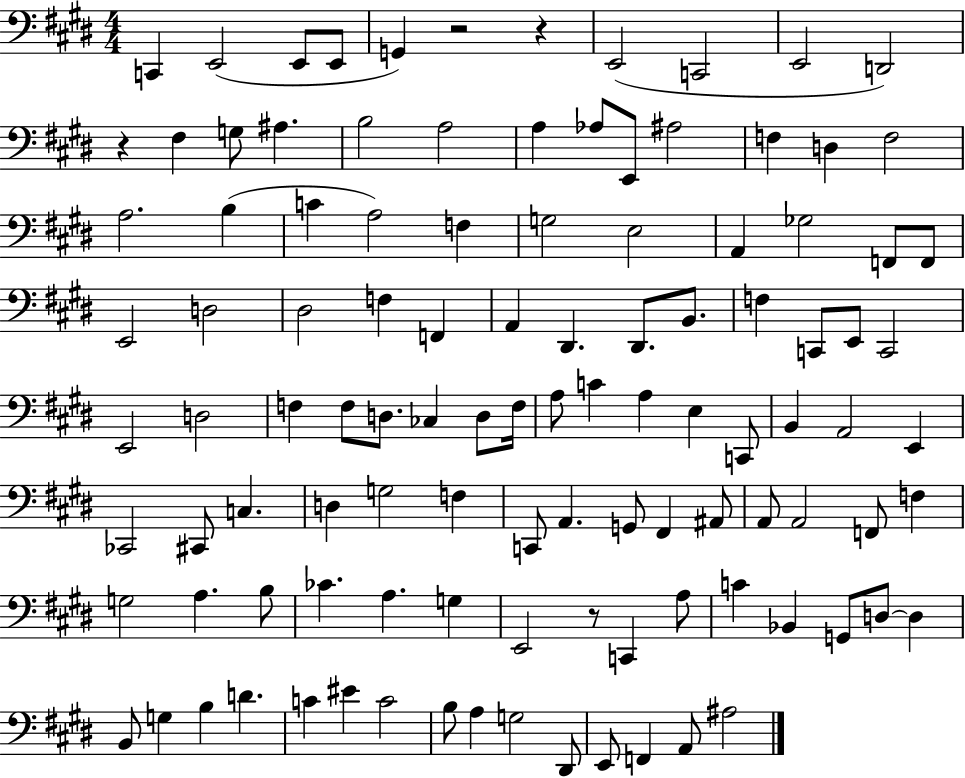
X:1
T:
M:4/4
L:1/8
K:E clef=bass
=C,,2 (E,,4 E,, E,, | =G,,2) z4 z2 | (E,,4 =C,,4 | E,,4 =D,,4) |
z2 F,2 =G, ^A,3 | B,4 A,4 | A,2 _A, E,, ^A,4 | =F,2 =D,2 =F,4 |
A,6 (B,2 | =C2 A,4) =F,2 | =G,4 E,4 | A,,2 _G,4 =F,, =F,, |
E,,4 =D,4 | D,4 =F,2 =F,,2 | A,,2 D,,3 D,,3/2 B,,3/2 | =F,2 =C,, E,, =C,,4 |
E,,4 =D,4 | =F,2 =F, =D,3/2 _C,2 =D, =F,/2 | A, =C2 A,2 E,2 =C,, | B,,2 A,,4 E,,2 |
_C,,4 ^C,, =C,3 | =D,2 =G,4 =F,2 | =C,, A,,3 =G,, F,,2 ^A,, | A,, A,,4 =F,, =F,2 |
=G,4 A,3 B, | _C3 A,3 =G,2 | E,,4 z =C,,2 A, | =C2 _B,,2 =G,, =D,- =D,2 |
B,, =G,2 B,2 =D3 | =C2 ^E2 =C4 | B, A,2 =G,4 D,, | E,, =F,,2 A,, ^A,4 |]